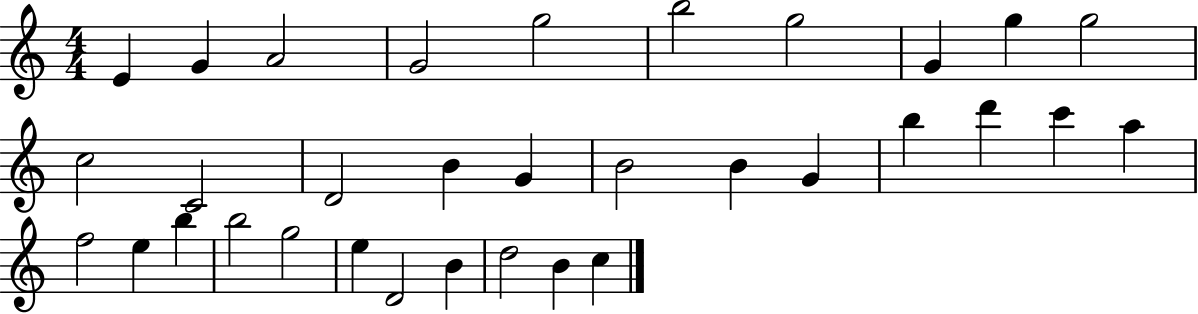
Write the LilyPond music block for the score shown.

{
  \clef treble
  \numericTimeSignature
  \time 4/4
  \key c \major
  e'4 g'4 a'2 | g'2 g''2 | b''2 g''2 | g'4 g''4 g''2 | \break c''2 c'2 | d'2 b'4 g'4 | b'2 b'4 g'4 | b''4 d'''4 c'''4 a''4 | \break f''2 e''4 b''4 | b''2 g''2 | e''4 d'2 b'4 | d''2 b'4 c''4 | \break \bar "|."
}